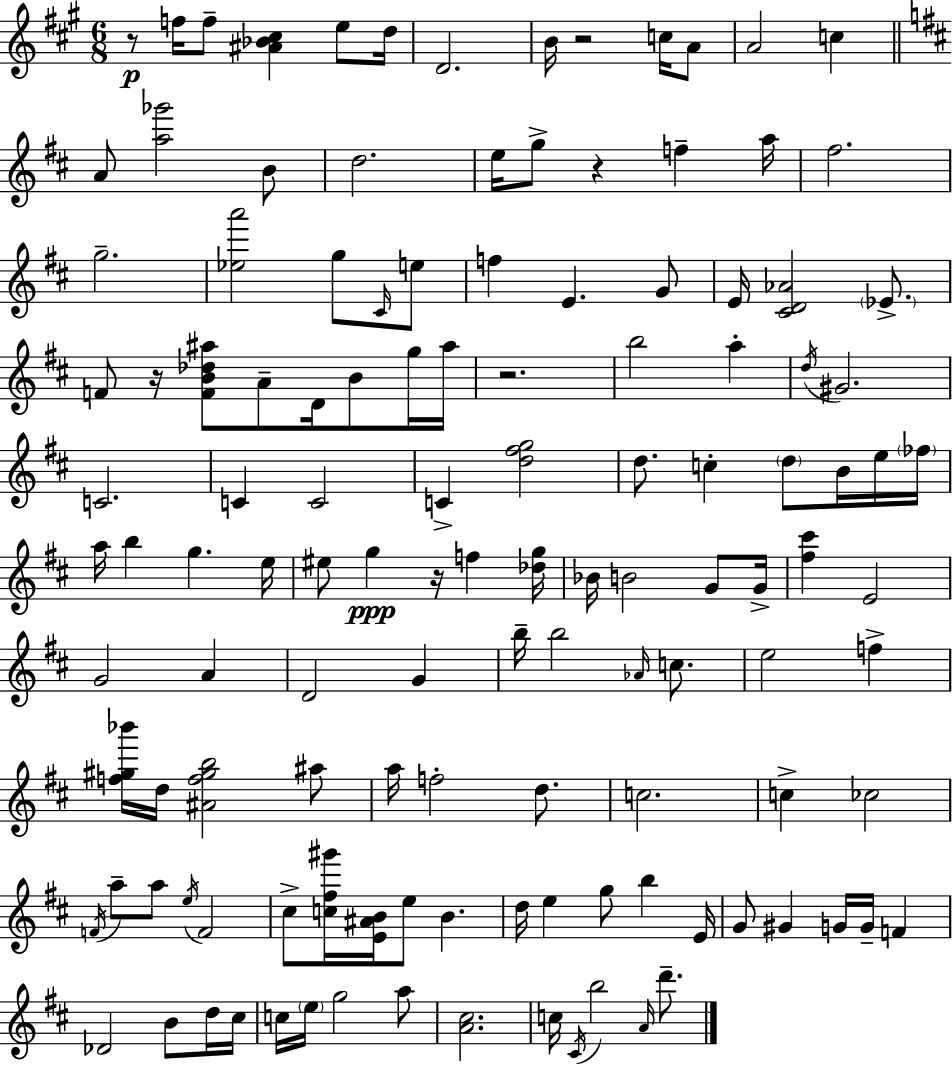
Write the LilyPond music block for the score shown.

{
  \clef treble
  \numericTimeSignature
  \time 6/8
  \key a \major
  r8\p f''16 f''8-- <ais' bes' cis''>4 e''8 d''16 | d'2. | b'16 r2 c''16 a'8 | a'2 c''4 | \break \bar "||" \break \key d \major a'8 <a'' ges'''>2 b'8 | d''2. | e''16 g''8-> r4 f''4-- a''16 | fis''2. | \break g''2.-- | <ees'' a'''>2 g''8 \grace { cis'16 } e''8 | f''4 e'4. g'8 | e'16 <cis' d' aes'>2 \parenthesize ees'8.-> | \break f'8 r16 <f' b' des'' ais''>8 a'8-- d'16 b'8 g''16 ais''16 | r2. | b''2 a''4-. | \acciaccatura { d''16 } gis'2. | \break c'2. | c'4 c'2 | c'4-> <d'' fis'' g''>2 | d''8. c''4-. \parenthesize d''8 b'16 e''16 \parenthesize fes''16 | \break a''16 b''4 g''4. e''16 | eis''8 g''4\ppp r16 f''4 <des'' g''>16 | bes'16 b'2 g'8 g'16-> | <fis'' cis'''>4 e'2 | \break g'2 a'4 | d'2 g'4 | b''16-- b''2 \grace { aes'16 } c''8. | e''2 f''4-> | \break <f'' gis'' bes'''>16 d''16 <ais' f'' gis'' b''>2 ais''8 | a''16 f''2-. d''8. | c''2. | c''4-> ces''2 | \break \acciaccatura { f'16 } a''8-- a''8 \acciaccatura { e''16 } f'2 | cis''8-> <c'' fis'' gis'''>16 <e' ais' b'>16 e''8 b'4. | d''16 e''4 g''8 b''4 e'16 | g'8 gis'4 g'16 g'16-- f'4 | \break des'2 b'8 d''16 cis''16 | c''16 \parenthesize e''16 g''2 a''8 | <a' cis''>2. | c''16 \acciaccatura { cis'16 } b''2 \grace { a'16 } d'''8.-- | \break \bar "|."
}